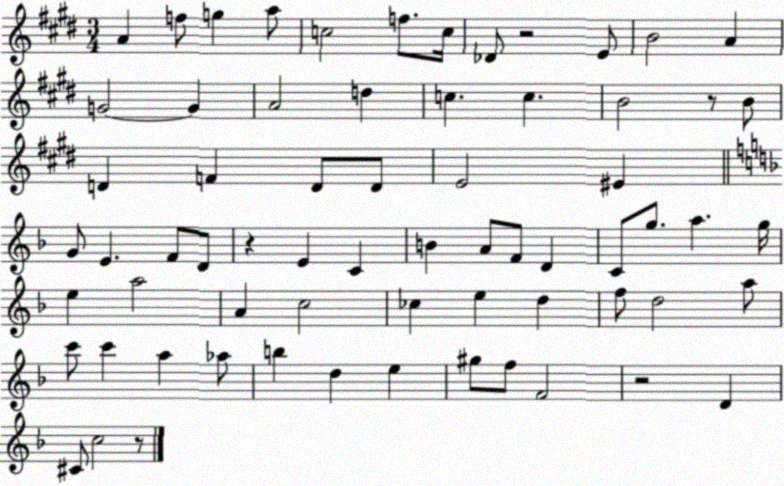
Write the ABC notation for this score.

X:1
T:
M:3/4
L:1/8
K:E
A2 =f =g2 a | =c4 =f3/2 =c/2 | _D z4 E | B4 A2 |
=G4- =G2 | A4 =d2 | =c3 =c3 | B4 z B |
=D2 =F2 =D =D | E4 ^E2 ||
K:F
G E3 F D | z2 E2 C2 | =B2 A F D2 | C g3/2 a3 g/2 |
e2 a4 | A2 c4 | _c2 e2 d2 | f d4 a |
c' c'2 a2 _a | =b2 d2 e2 | ^g f F4 | z4 D2 |
^C =c4 z |]